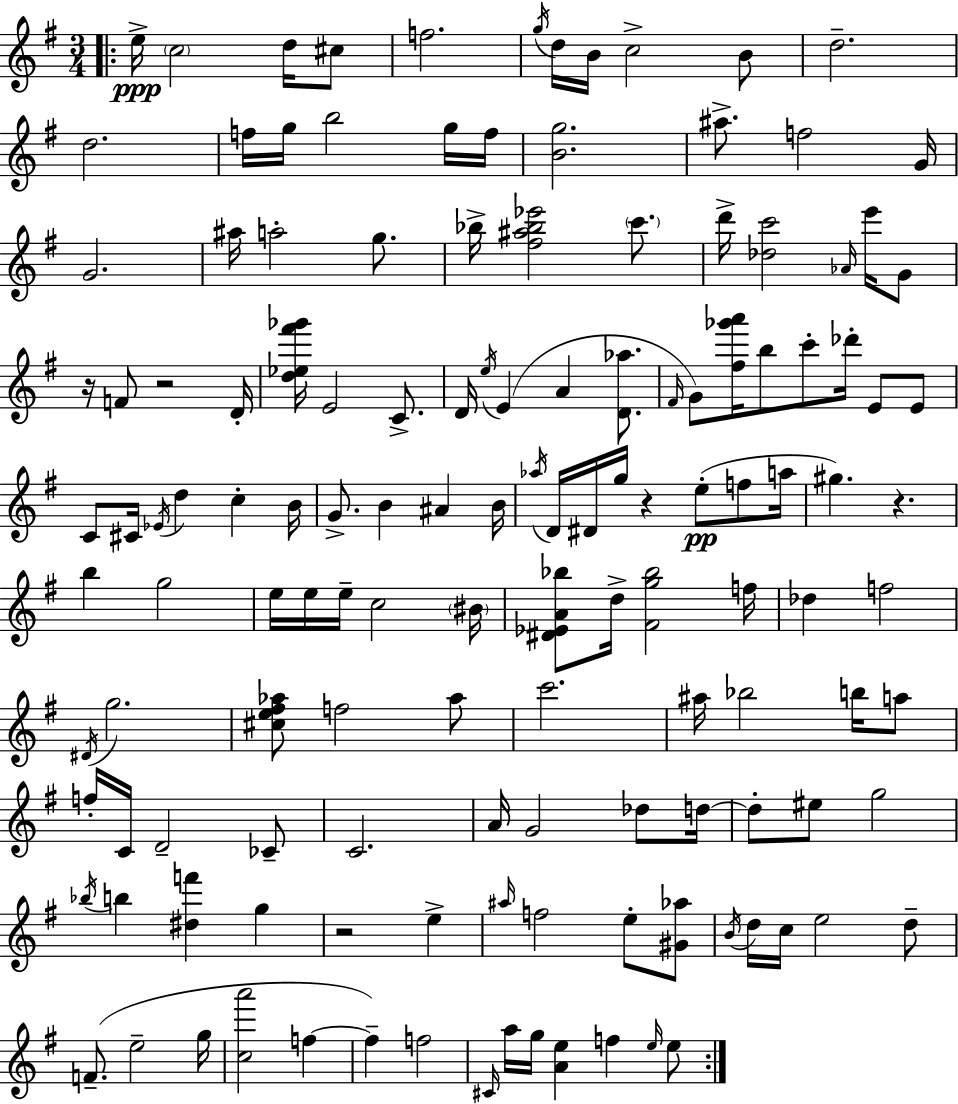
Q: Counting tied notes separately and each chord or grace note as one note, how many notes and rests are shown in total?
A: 137